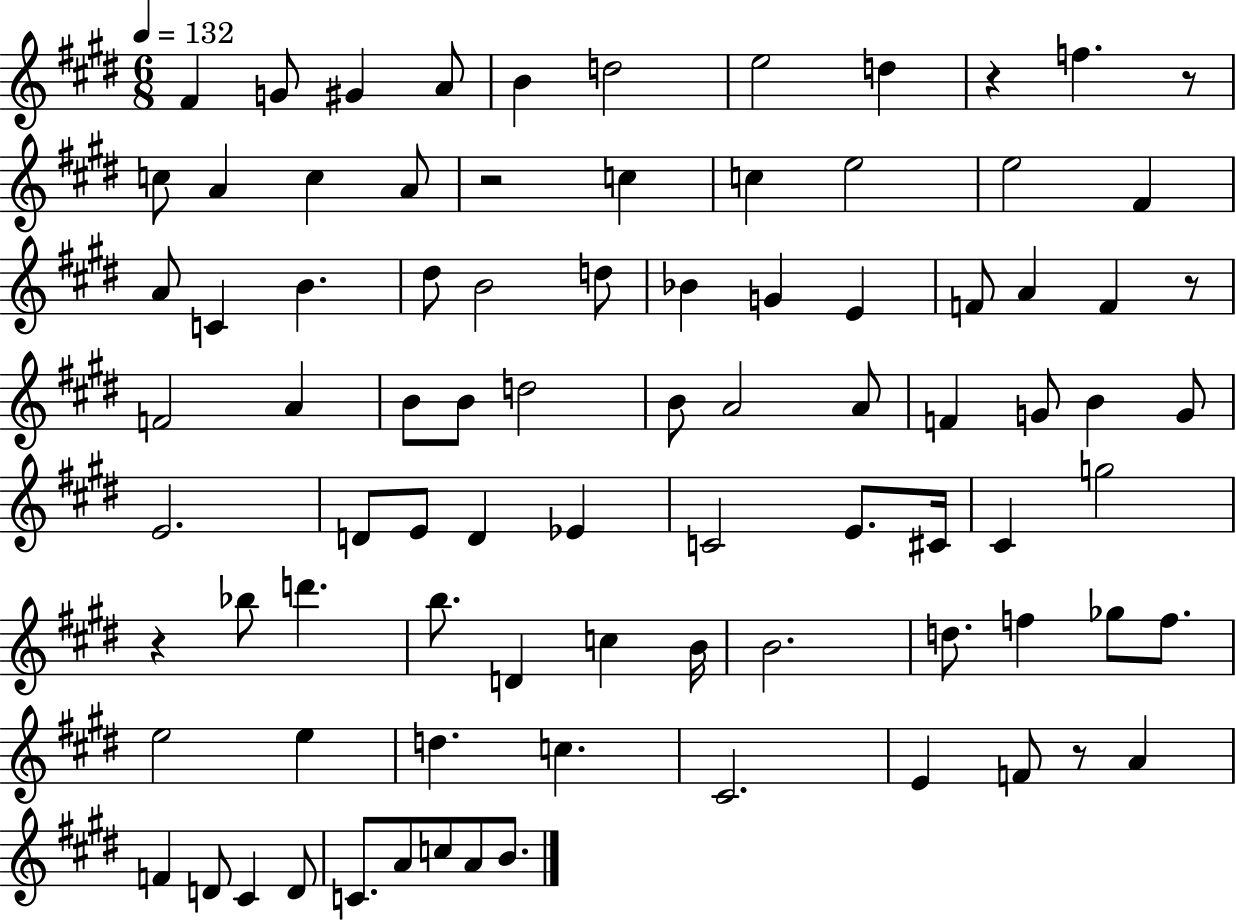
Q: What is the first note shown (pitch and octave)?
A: F#4